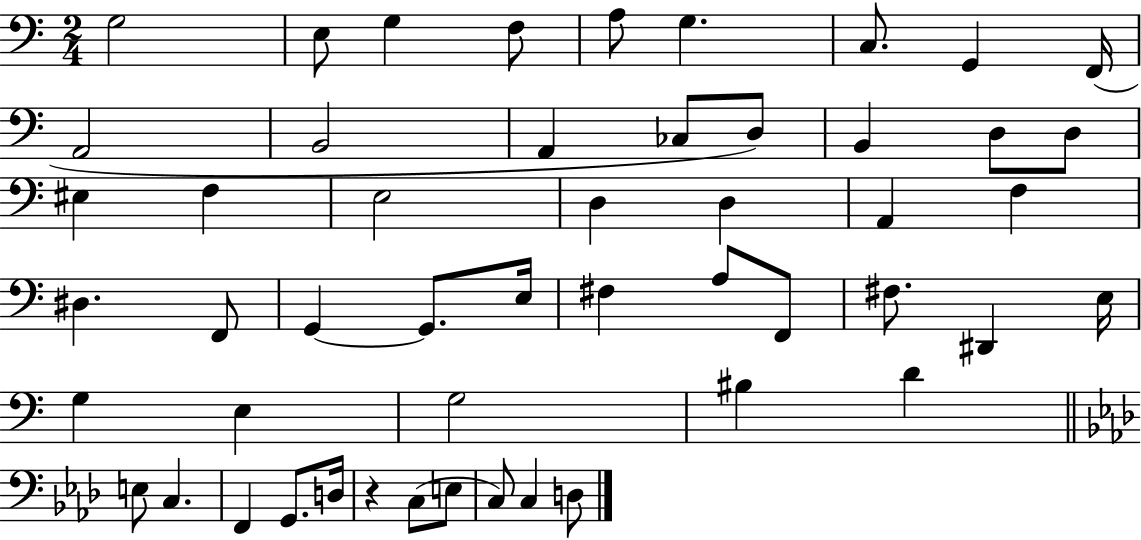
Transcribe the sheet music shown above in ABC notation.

X:1
T:
M:2/4
L:1/8
K:C clef=bass
G,4 | E, G,2 F, | A, G,3 | C,3/2 G,,2 (F,,/2 |
A,,4 | B,,4 | A,,2 _C, D,) | B,,2 D, D, |
^E,2 F,2 | E,4 | D,2 D,2 | A,,2 F,2 |
^D,3 F,, | G,,2- G,,3/2 E,/2 | ^F,2 A, =F,, | ^F,3/2 ^D,,2 E,/2 |
G,2 E,2 | G,4 | ^B,2 D2 ||
K:Ab clef=bass
=E, C,3 | F,,2 G,,3/2 =D,/2 | z2 (C, =E, | C,) C,2 =D, |]